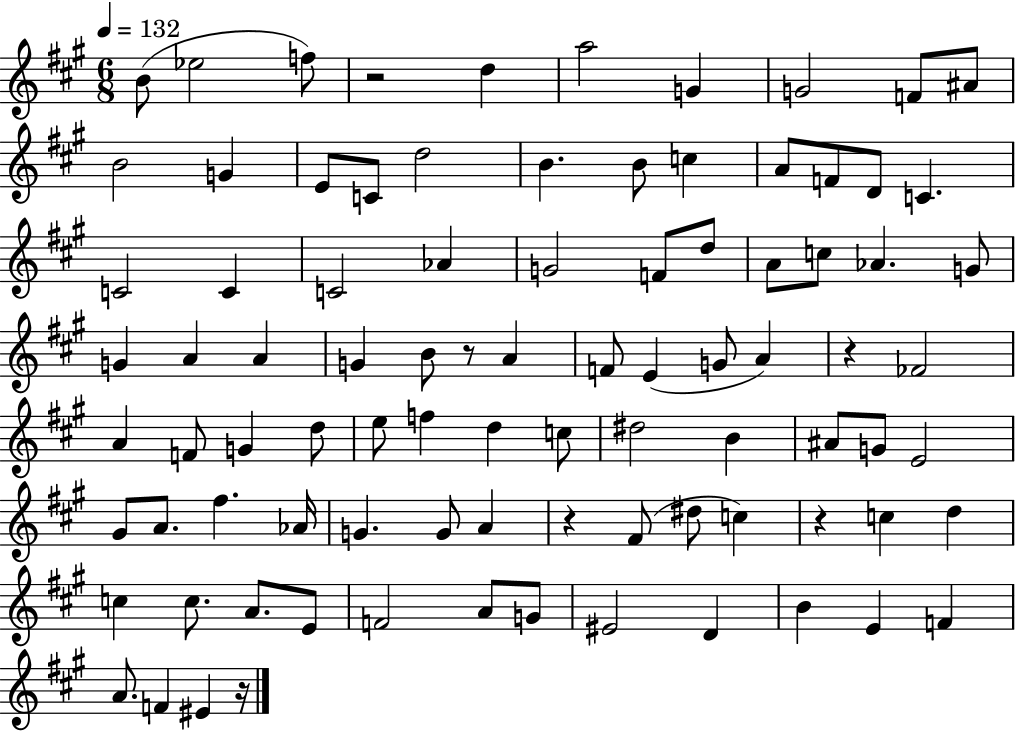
{
  \clef treble
  \numericTimeSignature
  \time 6/8
  \key a \major
  \tempo 4 = 132
  b'8( ees''2 f''8) | r2 d''4 | a''2 g'4 | g'2 f'8 ais'8 | \break b'2 g'4 | e'8 c'8 d''2 | b'4. b'8 c''4 | a'8 f'8 d'8 c'4. | \break c'2 c'4 | c'2 aes'4 | g'2 f'8 d''8 | a'8 c''8 aes'4. g'8 | \break g'4 a'4 a'4 | g'4 b'8 r8 a'4 | f'8 e'4( g'8 a'4) | r4 fes'2 | \break a'4 f'8 g'4 d''8 | e''8 f''4 d''4 c''8 | dis''2 b'4 | ais'8 g'8 e'2 | \break gis'8 a'8. fis''4. aes'16 | g'4. g'8 a'4 | r4 fis'8( dis''8 c''4) | r4 c''4 d''4 | \break c''4 c''8. a'8. e'8 | f'2 a'8 g'8 | eis'2 d'4 | b'4 e'4 f'4 | \break a'8. f'4 eis'4 r16 | \bar "|."
}